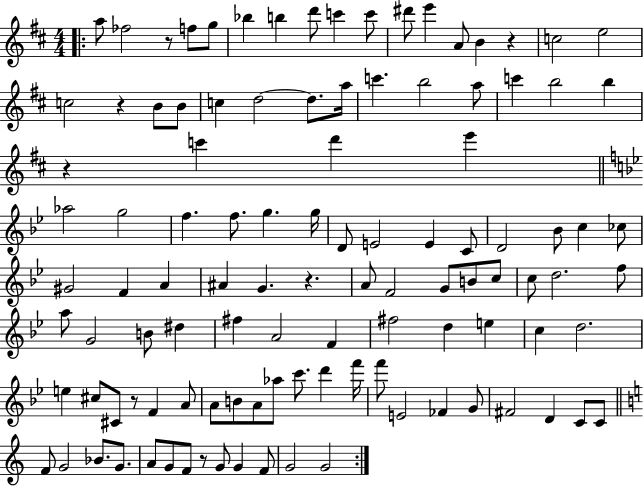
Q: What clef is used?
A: treble